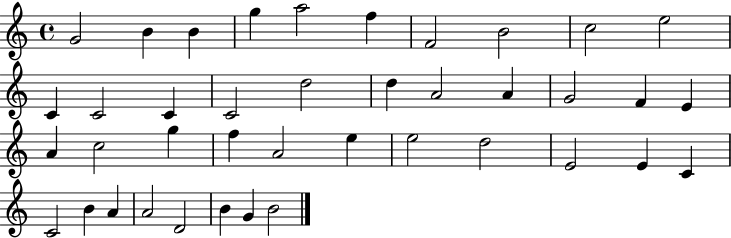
{
  \clef treble
  \time 4/4
  \defaultTimeSignature
  \key c \major
  g'2 b'4 b'4 | g''4 a''2 f''4 | f'2 b'2 | c''2 e''2 | \break c'4 c'2 c'4 | c'2 d''2 | d''4 a'2 a'4 | g'2 f'4 e'4 | \break a'4 c''2 g''4 | f''4 a'2 e''4 | e''2 d''2 | e'2 e'4 c'4 | \break c'2 b'4 a'4 | a'2 d'2 | b'4 g'4 b'2 | \bar "|."
}